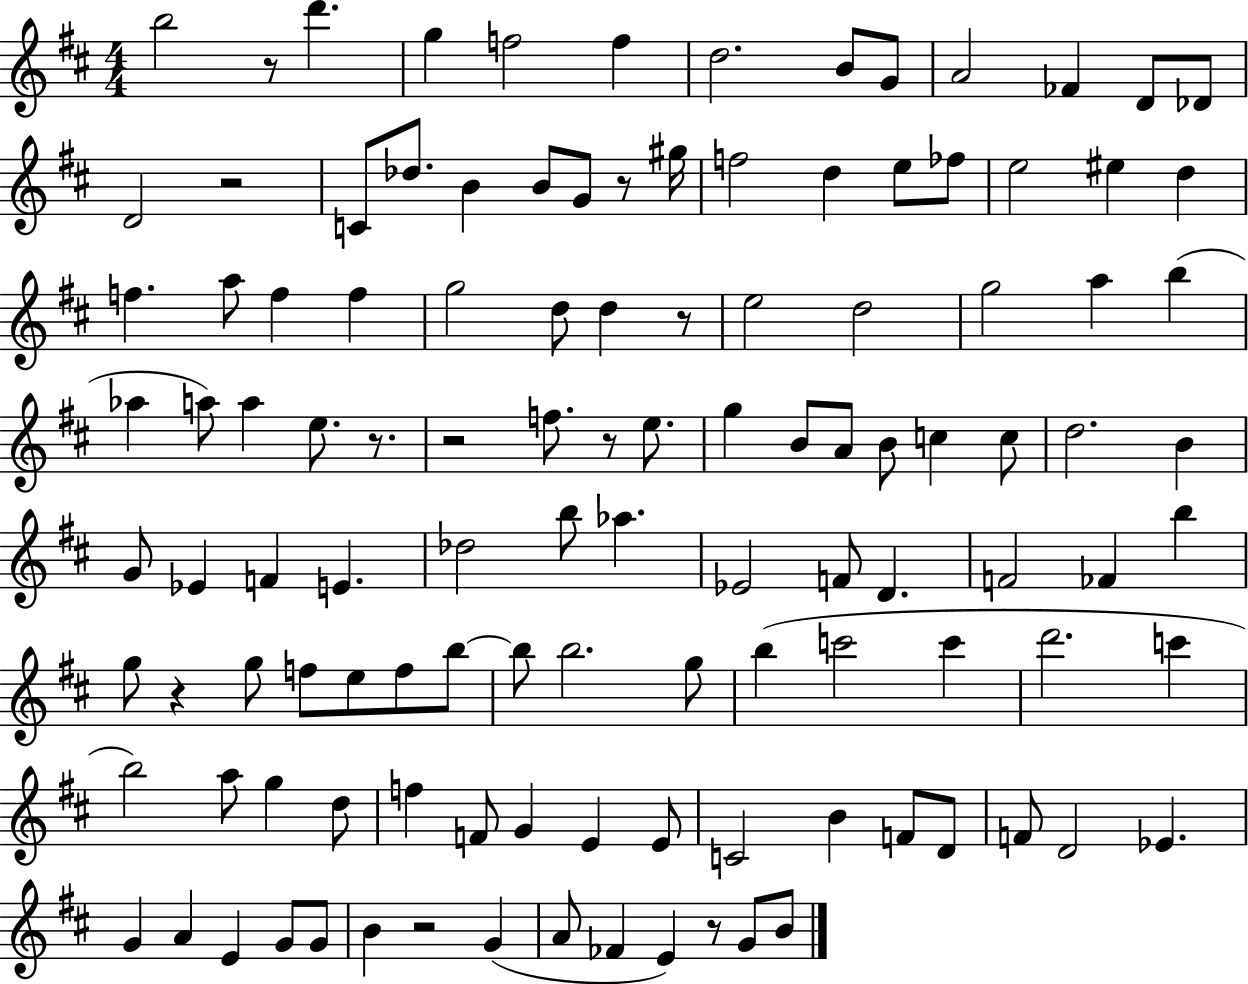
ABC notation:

X:1
T:
M:4/4
L:1/8
K:D
b4 z d'3 | g2 =f4 =f2 | d6 B G | A4 _F2 D _D |
D4 z4 | =C _d3/2 B2 B G z ^g/2 | =f4 d2 e _f | e4 ^e2 d2 |
=f3 a =f2 =f2 | g4 d d2 z | e4 d4 | g4 a2 (b2 |
_a2 =a) =a2 e3/2 z3/2 | z4 =f3/2 z e3/2 | g2 B A B =c2 =c | d6 B2 |
G _E2 =F2 =E3 | _d4 b _a3 | _E4 =F D3 | =F4 _F2 b2 |
g z2 g =f e =f b- | b b6 g | (b2 =c'4 =c'2 | d'6 =c'2 |
b4) a g2 d | =f2 =F G2 E2 E | =C4 B2 =F D | =F D4 _E3 |
G2 A2 E2 G G | B2 z4 (G2 | A _F2 E2) z G B |]